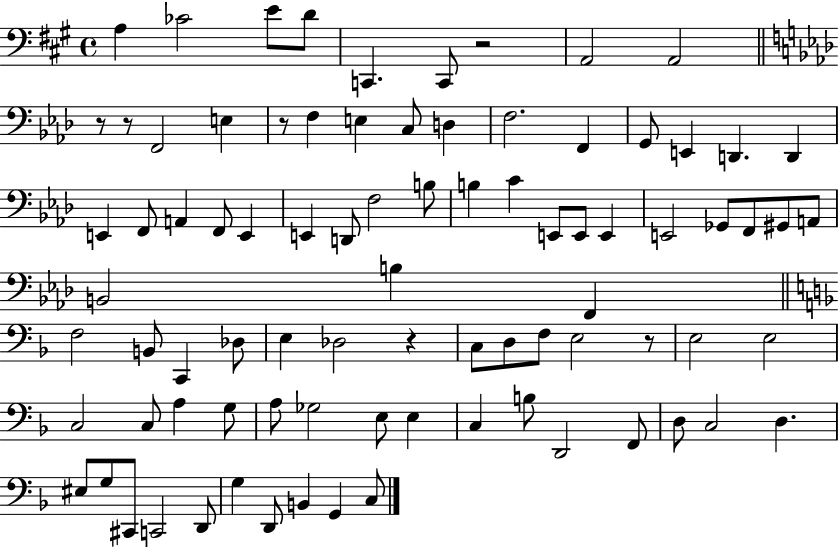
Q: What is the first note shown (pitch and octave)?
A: A3